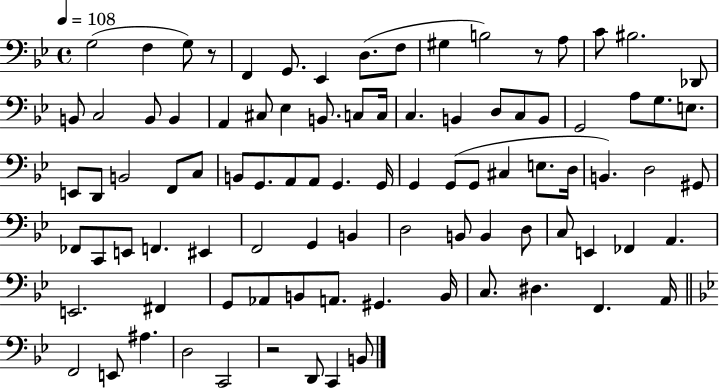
G3/h F3/q G3/e R/e F2/q G2/e. Eb2/q D3/e. F3/e G#3/q B3/h R/e A3/e C4/e B#3/h. Db2/e B2/e C3/h B2/e B2/q A2/q C#3/e Eb3/q B2/e. C3/e C3/s C3/q. B2/q D3/e C3/e B2/e G2/h A3/e G3/e. E3/e. E2/e D2/e B2/h F2/e C3/e B2/e G2/e. A2/e A2/e G2/q. G2/s G2/q G2/e G2/e C#3/q E3/e. D3/s B2/q. D3/h G#2/e Fb2/e C2/e E2/e F2/q. E#2/q F2/h G2/q B2/q D3/h B2/e B2/q D3/e C3/e E2/q Fb2/q A2/q. E2/h. F#2/q G2/e Ab2/e B2/e A2/e. G#2/q. B2/s C3/e. D#3/q. F2/q. A2/s F2/h E2/e A#3/q. D3/h C2/h R/h D2/e C2/q B2/e